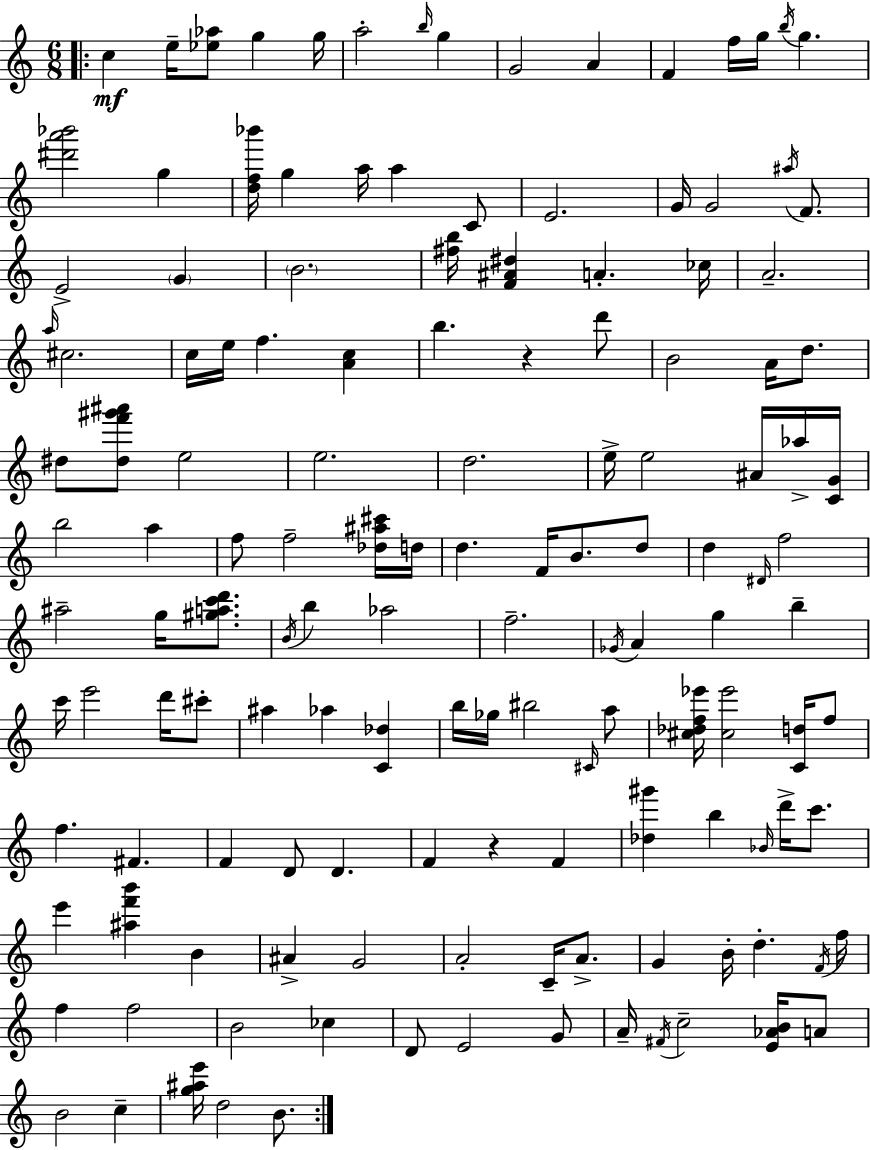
C5/q E5/s [Eb5,Ab5]/e G5/q G5/s A5/h {B5/s} G5/q G4/h A4/q F4/q F5/s G5/s {B5/s} G5/q. [D#6,A6,Bb6]/h G5/q [D5,F5,Bb6]/s G5/q A5/s A5/q C4/e E4/h. G4/s G4/h {A#5/s} F4/e. E4/h G4/q B4/h. [F#5,B5]/s [F4,A#4,D#5]/q A4/q. Cb5/s A4/h. {A5/s} C#5/h. C5/s E5/s F5/q. [A4,C5]/q B5/q. R/q D6/e B4/h A4/s D5/e. D#5/e [D#5,F6,G#6,A#6]/e E5/h E5/h. D5/h. E5/s E5/h A#4/s Ab5/s [C4,G4]/s B5/h A5/q F5/e F5/h [Db5,A#5,C#6]/s D5/s D5/q. F4/s B4/e. D5/e D5/q {D#4/s} F5/h A#5/h G5/s [G#5,A5,C6,D6]/e. {B4/s} B5/q Ab5/h F5/h. {Gb4/s} A4/q G5/q B5/q C6/s E6/h D6/s C#6/e A#5/q Ab5/q [C4,Db5]/q B5/s Gb5/s B#5/h {C#4/s} A5/e [C#5,Db5,F5,Eb6]/s [C#5,Eb6]/h [C4,D5]/s F5/e F5/q. F#4/q. F4/q D4/e D4/q. F4/q R/q F4/q [Db5,G#6]/q B5/q {Bb4/s} D6/s C6/e. E6/q [A#5,F6,B6]/q B4/q A#4/q G4/h A4/h C4/s A4/e. G4/q B4/s D5/q. {F4/s} F5/s F5/q F5/h B4/h Cb5/q D4/e E4/h G4/e A4/s {F#4/s} C5/h [E4,Ab4,B4]/s A4/e B4/h C5/q [G5,A#5,E6]/s D5/h B4/e.